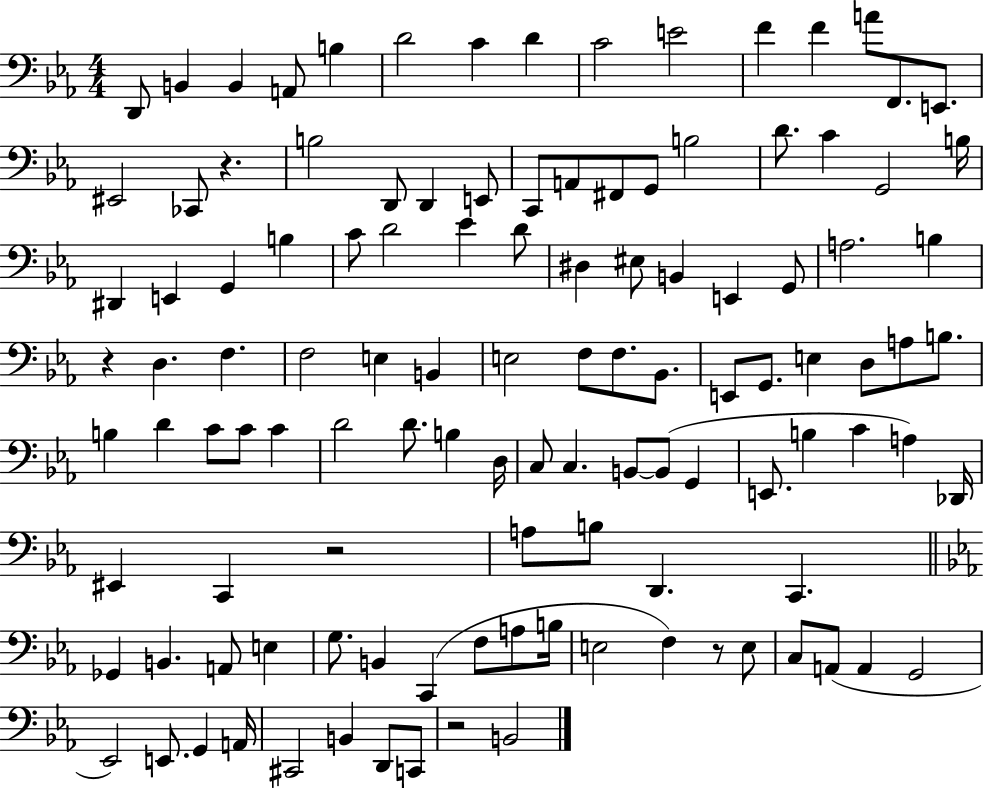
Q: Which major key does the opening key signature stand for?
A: Eb major